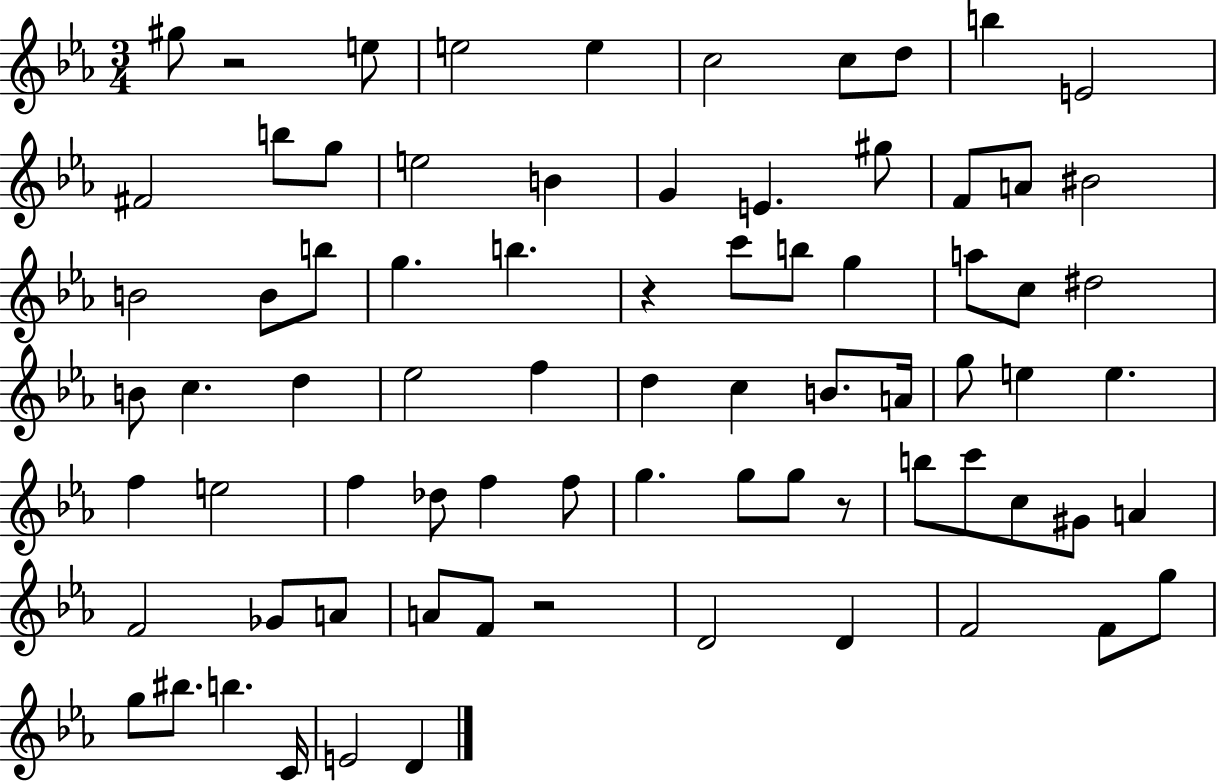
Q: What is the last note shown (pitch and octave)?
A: D4